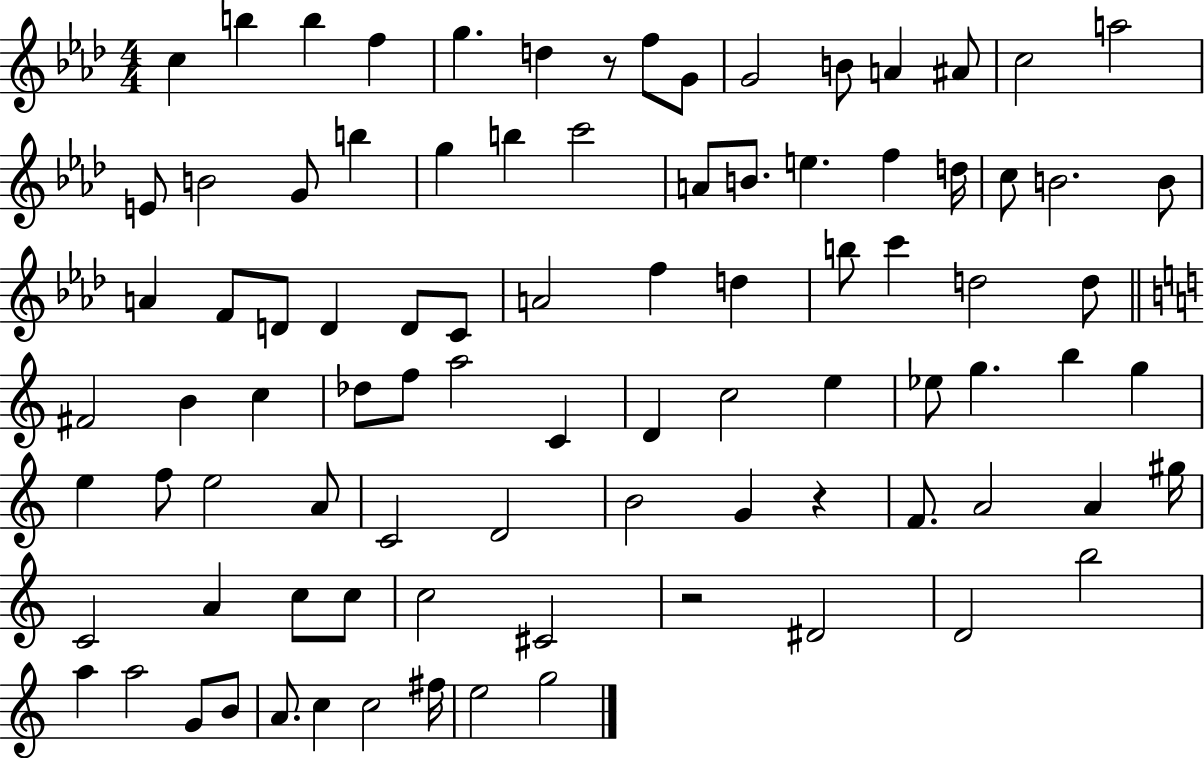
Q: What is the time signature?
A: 4/4